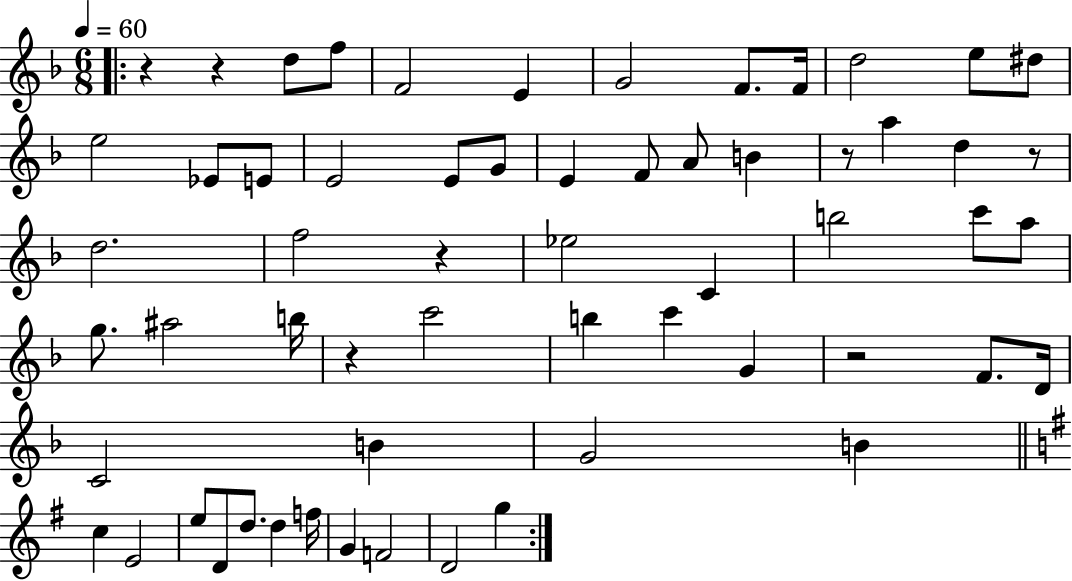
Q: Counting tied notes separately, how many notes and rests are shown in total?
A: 60